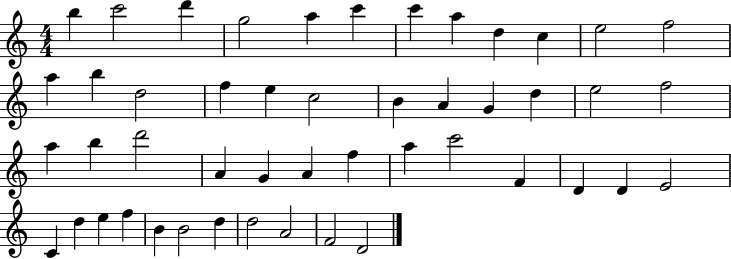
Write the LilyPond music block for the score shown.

{
  \clef treble
  \numericTimeSignature
  \time 4/4
  \key c \major
  b''4 c'''2 d'''4 | g''2 a''4 c'''4 | c'''4 a''4 d''4 c''4 | e''2 f''2 | \break a''4 b''4 d''2 | f''4 e''4 c''2 | b'4 a'4 g'4 d''4 | e''2 f''2 | \break a''4 b''4 d'''2 | a'4 g'4 a'4 f''4 | a''4 c'''2 f'4 | d'4 d'4 e'2 | \break c'4 d''4 e''4 f''4 | b'4 b'2 d''4 | d''2 a'2 | f'2 d'2 | \break \bar "|."
}